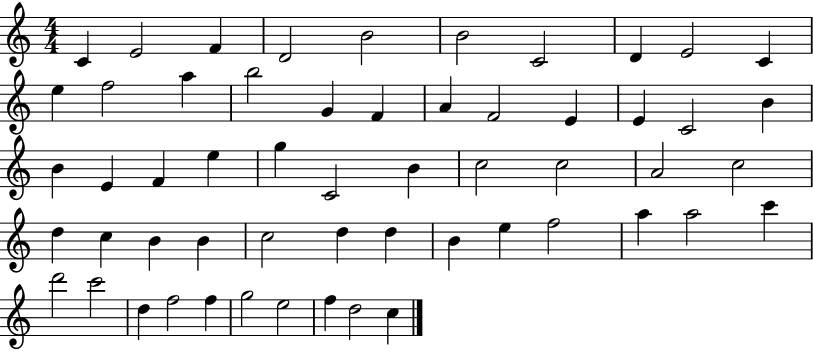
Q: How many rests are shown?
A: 0